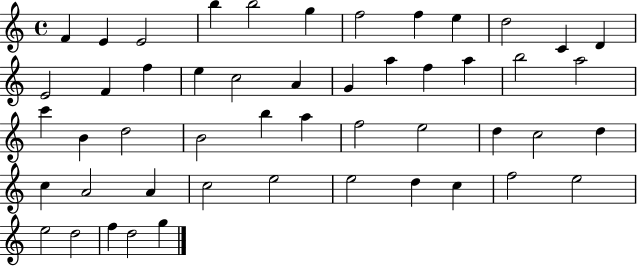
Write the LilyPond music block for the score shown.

{
  \clef treble
  \time 4/4
  \defaultTimeSignature
  \key c \major
  f'4 e'4 e'2 | b''4 b''2 g''4 | f''2 f''4 e''4 | d''2 c'4 d'4 | \break e'2 f'4 f''4 | e''4 c''2 a'4 | g'4 a''4 f''4 a''4 | b''2 a''2 | \break c'''4 b'4 d''2 | b'2 b''4 a''4 | f''2 e''2 | d''4 c''2 d''4 | \break c''4 a'2 a'4 | c''2 e''2 | e''2 d''4 c''4 | f''2 e''2 | \break e''2 d''2 | f''4 d''2 g''4 | \bar "|."
}